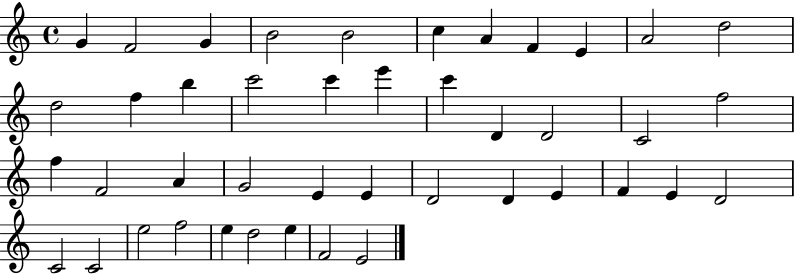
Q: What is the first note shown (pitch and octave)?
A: G4